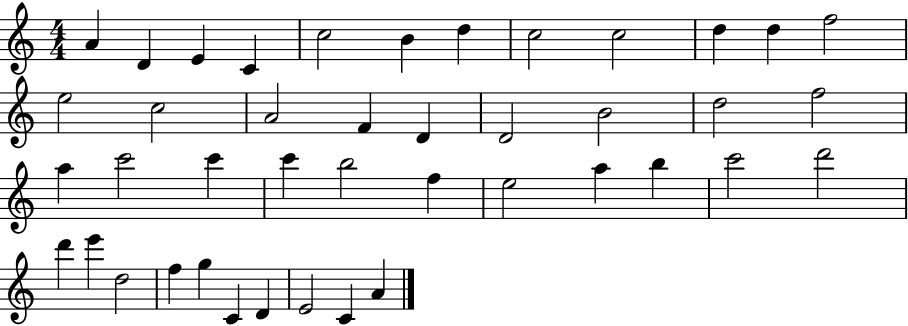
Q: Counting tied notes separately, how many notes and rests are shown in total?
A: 42